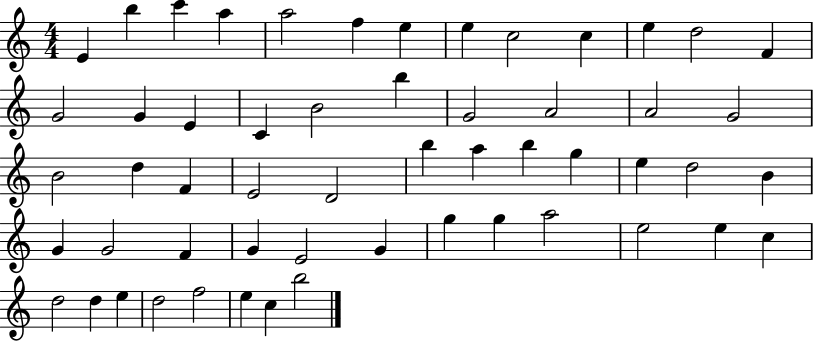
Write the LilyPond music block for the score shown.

{
  \clef treble
  \numericTimeSignature
  \time 4/4
  \key c \major
  e'4 b''4 c'''4 a''4 | a''2 f''4 e''4 | e''4 c''2 c''4 | e''4 d''2 f'4 | \break g'2 g'4 e'4 | c'4 b'2 b''4 | g'2 a'2 | a'2 g'2 | \break b'2 d''4 f'4 | e'2 d'2 | b''4 a''4 b''4 g''4 | e''4 d''2 b'4 | \break g'4 g'2 f'4 | g'4 e'2 g'4 | g''4 g''4 a''2 | e''2 e''4 c''4 | \break d''2 d''4 e''4 | d''2 f''2 | e''4 c''4 b''2 | \bar "|."
}